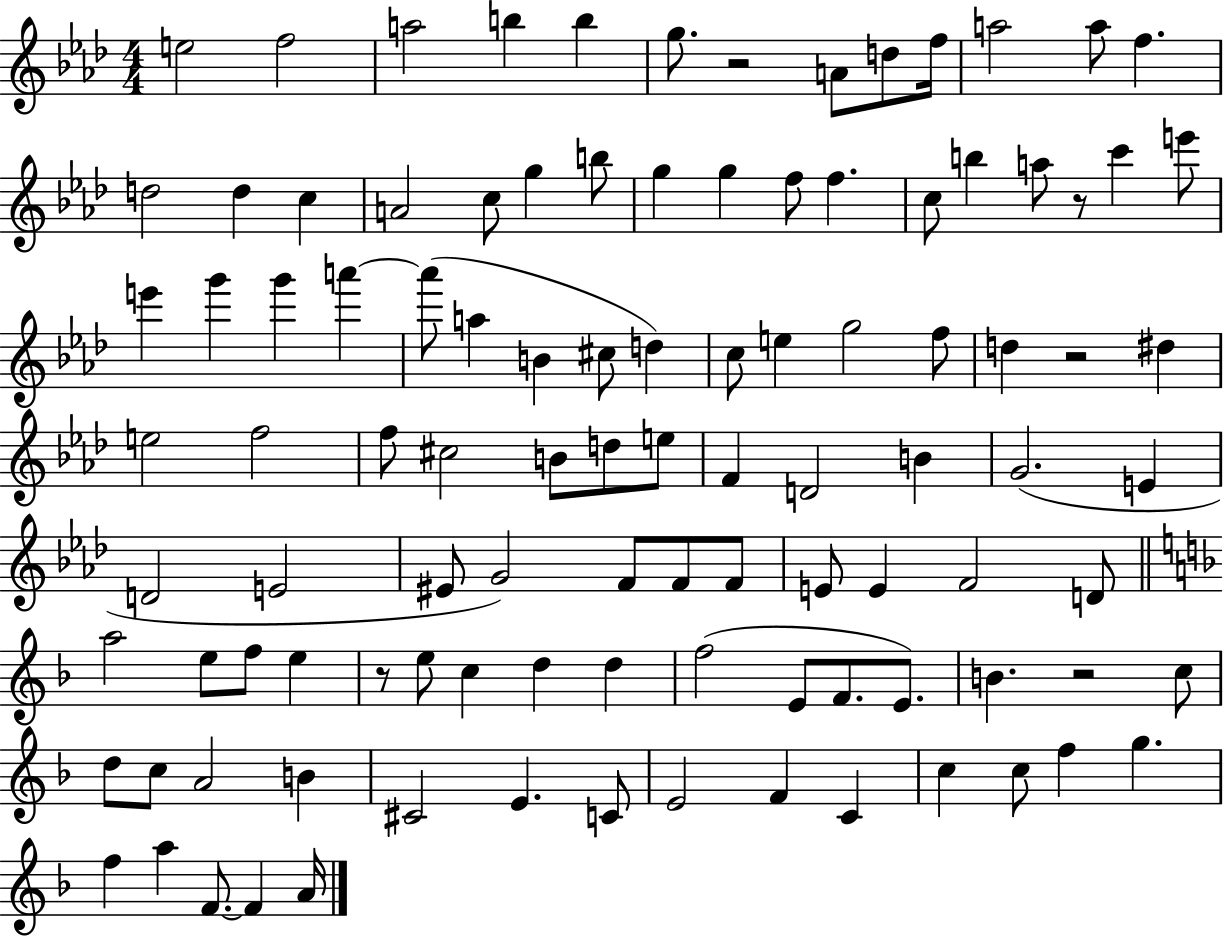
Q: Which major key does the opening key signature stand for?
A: Ab major